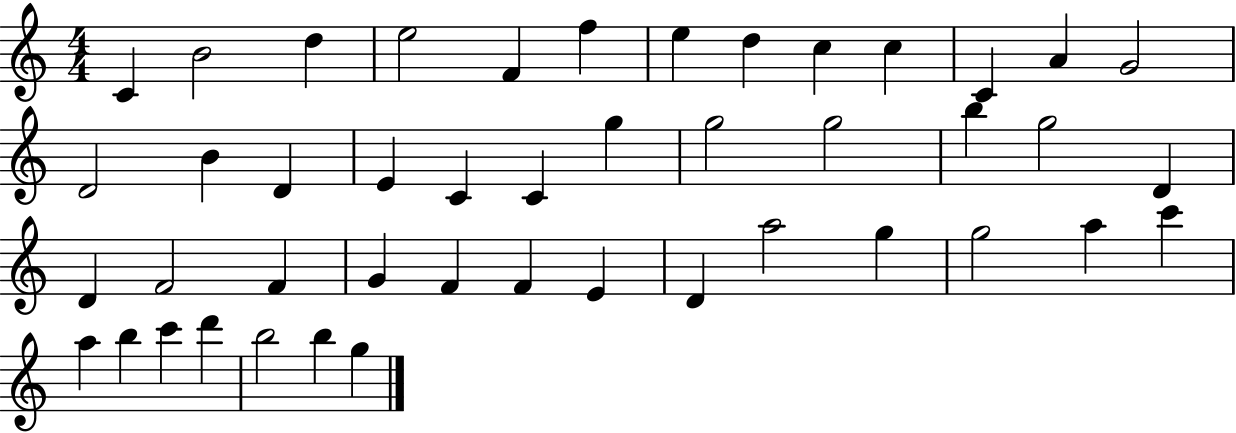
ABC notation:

X:1
T:
M:4/4
L:1/8
K:C
C2 B4 d2 | e4 F2 f2 | e2 d2 c2 c2 | C2 A2 G4 |
D4 B2 D2 | E2 C2 C2 g2 | g4 g4 | b2 g4 D2 |
D2 F4 F2 | G2 F2 F2 E2 | D2 a4 g2 | g4 a2 c'2 |
a2 b2 c'2 d'2 | b4 b2 g2 |]